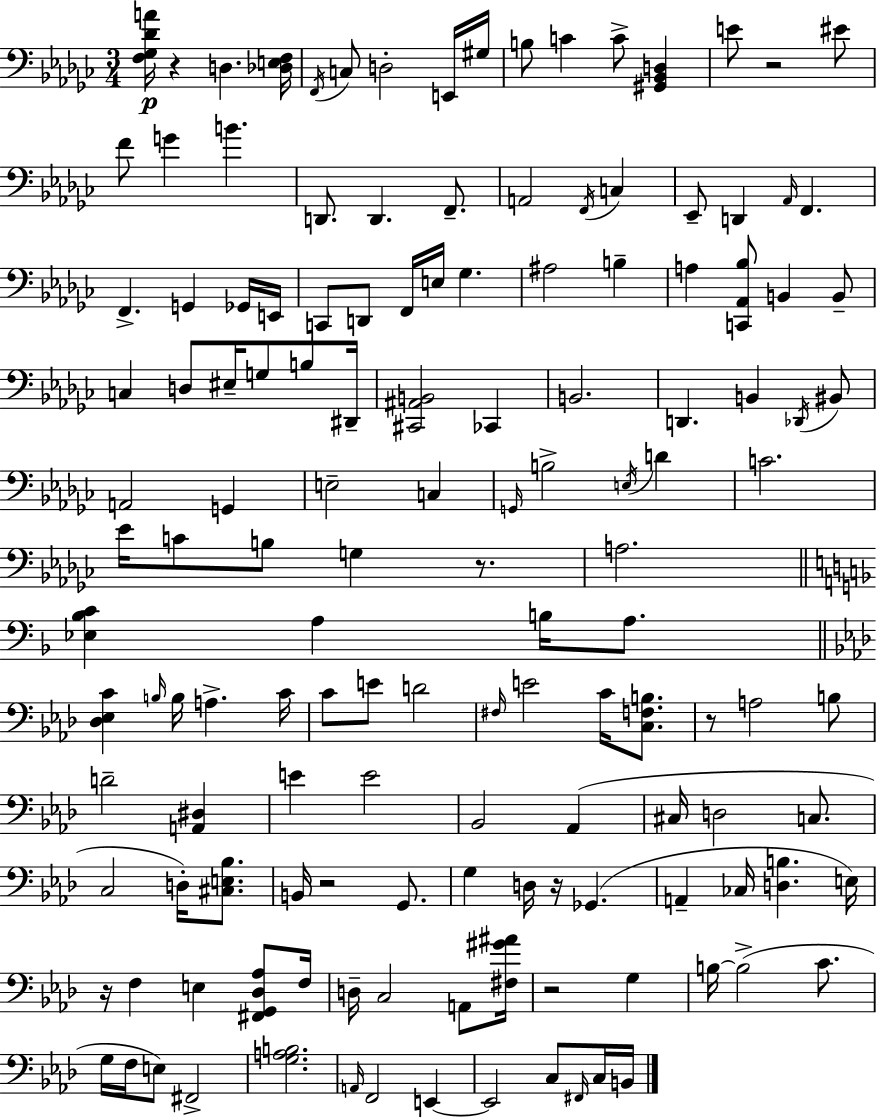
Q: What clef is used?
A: bass